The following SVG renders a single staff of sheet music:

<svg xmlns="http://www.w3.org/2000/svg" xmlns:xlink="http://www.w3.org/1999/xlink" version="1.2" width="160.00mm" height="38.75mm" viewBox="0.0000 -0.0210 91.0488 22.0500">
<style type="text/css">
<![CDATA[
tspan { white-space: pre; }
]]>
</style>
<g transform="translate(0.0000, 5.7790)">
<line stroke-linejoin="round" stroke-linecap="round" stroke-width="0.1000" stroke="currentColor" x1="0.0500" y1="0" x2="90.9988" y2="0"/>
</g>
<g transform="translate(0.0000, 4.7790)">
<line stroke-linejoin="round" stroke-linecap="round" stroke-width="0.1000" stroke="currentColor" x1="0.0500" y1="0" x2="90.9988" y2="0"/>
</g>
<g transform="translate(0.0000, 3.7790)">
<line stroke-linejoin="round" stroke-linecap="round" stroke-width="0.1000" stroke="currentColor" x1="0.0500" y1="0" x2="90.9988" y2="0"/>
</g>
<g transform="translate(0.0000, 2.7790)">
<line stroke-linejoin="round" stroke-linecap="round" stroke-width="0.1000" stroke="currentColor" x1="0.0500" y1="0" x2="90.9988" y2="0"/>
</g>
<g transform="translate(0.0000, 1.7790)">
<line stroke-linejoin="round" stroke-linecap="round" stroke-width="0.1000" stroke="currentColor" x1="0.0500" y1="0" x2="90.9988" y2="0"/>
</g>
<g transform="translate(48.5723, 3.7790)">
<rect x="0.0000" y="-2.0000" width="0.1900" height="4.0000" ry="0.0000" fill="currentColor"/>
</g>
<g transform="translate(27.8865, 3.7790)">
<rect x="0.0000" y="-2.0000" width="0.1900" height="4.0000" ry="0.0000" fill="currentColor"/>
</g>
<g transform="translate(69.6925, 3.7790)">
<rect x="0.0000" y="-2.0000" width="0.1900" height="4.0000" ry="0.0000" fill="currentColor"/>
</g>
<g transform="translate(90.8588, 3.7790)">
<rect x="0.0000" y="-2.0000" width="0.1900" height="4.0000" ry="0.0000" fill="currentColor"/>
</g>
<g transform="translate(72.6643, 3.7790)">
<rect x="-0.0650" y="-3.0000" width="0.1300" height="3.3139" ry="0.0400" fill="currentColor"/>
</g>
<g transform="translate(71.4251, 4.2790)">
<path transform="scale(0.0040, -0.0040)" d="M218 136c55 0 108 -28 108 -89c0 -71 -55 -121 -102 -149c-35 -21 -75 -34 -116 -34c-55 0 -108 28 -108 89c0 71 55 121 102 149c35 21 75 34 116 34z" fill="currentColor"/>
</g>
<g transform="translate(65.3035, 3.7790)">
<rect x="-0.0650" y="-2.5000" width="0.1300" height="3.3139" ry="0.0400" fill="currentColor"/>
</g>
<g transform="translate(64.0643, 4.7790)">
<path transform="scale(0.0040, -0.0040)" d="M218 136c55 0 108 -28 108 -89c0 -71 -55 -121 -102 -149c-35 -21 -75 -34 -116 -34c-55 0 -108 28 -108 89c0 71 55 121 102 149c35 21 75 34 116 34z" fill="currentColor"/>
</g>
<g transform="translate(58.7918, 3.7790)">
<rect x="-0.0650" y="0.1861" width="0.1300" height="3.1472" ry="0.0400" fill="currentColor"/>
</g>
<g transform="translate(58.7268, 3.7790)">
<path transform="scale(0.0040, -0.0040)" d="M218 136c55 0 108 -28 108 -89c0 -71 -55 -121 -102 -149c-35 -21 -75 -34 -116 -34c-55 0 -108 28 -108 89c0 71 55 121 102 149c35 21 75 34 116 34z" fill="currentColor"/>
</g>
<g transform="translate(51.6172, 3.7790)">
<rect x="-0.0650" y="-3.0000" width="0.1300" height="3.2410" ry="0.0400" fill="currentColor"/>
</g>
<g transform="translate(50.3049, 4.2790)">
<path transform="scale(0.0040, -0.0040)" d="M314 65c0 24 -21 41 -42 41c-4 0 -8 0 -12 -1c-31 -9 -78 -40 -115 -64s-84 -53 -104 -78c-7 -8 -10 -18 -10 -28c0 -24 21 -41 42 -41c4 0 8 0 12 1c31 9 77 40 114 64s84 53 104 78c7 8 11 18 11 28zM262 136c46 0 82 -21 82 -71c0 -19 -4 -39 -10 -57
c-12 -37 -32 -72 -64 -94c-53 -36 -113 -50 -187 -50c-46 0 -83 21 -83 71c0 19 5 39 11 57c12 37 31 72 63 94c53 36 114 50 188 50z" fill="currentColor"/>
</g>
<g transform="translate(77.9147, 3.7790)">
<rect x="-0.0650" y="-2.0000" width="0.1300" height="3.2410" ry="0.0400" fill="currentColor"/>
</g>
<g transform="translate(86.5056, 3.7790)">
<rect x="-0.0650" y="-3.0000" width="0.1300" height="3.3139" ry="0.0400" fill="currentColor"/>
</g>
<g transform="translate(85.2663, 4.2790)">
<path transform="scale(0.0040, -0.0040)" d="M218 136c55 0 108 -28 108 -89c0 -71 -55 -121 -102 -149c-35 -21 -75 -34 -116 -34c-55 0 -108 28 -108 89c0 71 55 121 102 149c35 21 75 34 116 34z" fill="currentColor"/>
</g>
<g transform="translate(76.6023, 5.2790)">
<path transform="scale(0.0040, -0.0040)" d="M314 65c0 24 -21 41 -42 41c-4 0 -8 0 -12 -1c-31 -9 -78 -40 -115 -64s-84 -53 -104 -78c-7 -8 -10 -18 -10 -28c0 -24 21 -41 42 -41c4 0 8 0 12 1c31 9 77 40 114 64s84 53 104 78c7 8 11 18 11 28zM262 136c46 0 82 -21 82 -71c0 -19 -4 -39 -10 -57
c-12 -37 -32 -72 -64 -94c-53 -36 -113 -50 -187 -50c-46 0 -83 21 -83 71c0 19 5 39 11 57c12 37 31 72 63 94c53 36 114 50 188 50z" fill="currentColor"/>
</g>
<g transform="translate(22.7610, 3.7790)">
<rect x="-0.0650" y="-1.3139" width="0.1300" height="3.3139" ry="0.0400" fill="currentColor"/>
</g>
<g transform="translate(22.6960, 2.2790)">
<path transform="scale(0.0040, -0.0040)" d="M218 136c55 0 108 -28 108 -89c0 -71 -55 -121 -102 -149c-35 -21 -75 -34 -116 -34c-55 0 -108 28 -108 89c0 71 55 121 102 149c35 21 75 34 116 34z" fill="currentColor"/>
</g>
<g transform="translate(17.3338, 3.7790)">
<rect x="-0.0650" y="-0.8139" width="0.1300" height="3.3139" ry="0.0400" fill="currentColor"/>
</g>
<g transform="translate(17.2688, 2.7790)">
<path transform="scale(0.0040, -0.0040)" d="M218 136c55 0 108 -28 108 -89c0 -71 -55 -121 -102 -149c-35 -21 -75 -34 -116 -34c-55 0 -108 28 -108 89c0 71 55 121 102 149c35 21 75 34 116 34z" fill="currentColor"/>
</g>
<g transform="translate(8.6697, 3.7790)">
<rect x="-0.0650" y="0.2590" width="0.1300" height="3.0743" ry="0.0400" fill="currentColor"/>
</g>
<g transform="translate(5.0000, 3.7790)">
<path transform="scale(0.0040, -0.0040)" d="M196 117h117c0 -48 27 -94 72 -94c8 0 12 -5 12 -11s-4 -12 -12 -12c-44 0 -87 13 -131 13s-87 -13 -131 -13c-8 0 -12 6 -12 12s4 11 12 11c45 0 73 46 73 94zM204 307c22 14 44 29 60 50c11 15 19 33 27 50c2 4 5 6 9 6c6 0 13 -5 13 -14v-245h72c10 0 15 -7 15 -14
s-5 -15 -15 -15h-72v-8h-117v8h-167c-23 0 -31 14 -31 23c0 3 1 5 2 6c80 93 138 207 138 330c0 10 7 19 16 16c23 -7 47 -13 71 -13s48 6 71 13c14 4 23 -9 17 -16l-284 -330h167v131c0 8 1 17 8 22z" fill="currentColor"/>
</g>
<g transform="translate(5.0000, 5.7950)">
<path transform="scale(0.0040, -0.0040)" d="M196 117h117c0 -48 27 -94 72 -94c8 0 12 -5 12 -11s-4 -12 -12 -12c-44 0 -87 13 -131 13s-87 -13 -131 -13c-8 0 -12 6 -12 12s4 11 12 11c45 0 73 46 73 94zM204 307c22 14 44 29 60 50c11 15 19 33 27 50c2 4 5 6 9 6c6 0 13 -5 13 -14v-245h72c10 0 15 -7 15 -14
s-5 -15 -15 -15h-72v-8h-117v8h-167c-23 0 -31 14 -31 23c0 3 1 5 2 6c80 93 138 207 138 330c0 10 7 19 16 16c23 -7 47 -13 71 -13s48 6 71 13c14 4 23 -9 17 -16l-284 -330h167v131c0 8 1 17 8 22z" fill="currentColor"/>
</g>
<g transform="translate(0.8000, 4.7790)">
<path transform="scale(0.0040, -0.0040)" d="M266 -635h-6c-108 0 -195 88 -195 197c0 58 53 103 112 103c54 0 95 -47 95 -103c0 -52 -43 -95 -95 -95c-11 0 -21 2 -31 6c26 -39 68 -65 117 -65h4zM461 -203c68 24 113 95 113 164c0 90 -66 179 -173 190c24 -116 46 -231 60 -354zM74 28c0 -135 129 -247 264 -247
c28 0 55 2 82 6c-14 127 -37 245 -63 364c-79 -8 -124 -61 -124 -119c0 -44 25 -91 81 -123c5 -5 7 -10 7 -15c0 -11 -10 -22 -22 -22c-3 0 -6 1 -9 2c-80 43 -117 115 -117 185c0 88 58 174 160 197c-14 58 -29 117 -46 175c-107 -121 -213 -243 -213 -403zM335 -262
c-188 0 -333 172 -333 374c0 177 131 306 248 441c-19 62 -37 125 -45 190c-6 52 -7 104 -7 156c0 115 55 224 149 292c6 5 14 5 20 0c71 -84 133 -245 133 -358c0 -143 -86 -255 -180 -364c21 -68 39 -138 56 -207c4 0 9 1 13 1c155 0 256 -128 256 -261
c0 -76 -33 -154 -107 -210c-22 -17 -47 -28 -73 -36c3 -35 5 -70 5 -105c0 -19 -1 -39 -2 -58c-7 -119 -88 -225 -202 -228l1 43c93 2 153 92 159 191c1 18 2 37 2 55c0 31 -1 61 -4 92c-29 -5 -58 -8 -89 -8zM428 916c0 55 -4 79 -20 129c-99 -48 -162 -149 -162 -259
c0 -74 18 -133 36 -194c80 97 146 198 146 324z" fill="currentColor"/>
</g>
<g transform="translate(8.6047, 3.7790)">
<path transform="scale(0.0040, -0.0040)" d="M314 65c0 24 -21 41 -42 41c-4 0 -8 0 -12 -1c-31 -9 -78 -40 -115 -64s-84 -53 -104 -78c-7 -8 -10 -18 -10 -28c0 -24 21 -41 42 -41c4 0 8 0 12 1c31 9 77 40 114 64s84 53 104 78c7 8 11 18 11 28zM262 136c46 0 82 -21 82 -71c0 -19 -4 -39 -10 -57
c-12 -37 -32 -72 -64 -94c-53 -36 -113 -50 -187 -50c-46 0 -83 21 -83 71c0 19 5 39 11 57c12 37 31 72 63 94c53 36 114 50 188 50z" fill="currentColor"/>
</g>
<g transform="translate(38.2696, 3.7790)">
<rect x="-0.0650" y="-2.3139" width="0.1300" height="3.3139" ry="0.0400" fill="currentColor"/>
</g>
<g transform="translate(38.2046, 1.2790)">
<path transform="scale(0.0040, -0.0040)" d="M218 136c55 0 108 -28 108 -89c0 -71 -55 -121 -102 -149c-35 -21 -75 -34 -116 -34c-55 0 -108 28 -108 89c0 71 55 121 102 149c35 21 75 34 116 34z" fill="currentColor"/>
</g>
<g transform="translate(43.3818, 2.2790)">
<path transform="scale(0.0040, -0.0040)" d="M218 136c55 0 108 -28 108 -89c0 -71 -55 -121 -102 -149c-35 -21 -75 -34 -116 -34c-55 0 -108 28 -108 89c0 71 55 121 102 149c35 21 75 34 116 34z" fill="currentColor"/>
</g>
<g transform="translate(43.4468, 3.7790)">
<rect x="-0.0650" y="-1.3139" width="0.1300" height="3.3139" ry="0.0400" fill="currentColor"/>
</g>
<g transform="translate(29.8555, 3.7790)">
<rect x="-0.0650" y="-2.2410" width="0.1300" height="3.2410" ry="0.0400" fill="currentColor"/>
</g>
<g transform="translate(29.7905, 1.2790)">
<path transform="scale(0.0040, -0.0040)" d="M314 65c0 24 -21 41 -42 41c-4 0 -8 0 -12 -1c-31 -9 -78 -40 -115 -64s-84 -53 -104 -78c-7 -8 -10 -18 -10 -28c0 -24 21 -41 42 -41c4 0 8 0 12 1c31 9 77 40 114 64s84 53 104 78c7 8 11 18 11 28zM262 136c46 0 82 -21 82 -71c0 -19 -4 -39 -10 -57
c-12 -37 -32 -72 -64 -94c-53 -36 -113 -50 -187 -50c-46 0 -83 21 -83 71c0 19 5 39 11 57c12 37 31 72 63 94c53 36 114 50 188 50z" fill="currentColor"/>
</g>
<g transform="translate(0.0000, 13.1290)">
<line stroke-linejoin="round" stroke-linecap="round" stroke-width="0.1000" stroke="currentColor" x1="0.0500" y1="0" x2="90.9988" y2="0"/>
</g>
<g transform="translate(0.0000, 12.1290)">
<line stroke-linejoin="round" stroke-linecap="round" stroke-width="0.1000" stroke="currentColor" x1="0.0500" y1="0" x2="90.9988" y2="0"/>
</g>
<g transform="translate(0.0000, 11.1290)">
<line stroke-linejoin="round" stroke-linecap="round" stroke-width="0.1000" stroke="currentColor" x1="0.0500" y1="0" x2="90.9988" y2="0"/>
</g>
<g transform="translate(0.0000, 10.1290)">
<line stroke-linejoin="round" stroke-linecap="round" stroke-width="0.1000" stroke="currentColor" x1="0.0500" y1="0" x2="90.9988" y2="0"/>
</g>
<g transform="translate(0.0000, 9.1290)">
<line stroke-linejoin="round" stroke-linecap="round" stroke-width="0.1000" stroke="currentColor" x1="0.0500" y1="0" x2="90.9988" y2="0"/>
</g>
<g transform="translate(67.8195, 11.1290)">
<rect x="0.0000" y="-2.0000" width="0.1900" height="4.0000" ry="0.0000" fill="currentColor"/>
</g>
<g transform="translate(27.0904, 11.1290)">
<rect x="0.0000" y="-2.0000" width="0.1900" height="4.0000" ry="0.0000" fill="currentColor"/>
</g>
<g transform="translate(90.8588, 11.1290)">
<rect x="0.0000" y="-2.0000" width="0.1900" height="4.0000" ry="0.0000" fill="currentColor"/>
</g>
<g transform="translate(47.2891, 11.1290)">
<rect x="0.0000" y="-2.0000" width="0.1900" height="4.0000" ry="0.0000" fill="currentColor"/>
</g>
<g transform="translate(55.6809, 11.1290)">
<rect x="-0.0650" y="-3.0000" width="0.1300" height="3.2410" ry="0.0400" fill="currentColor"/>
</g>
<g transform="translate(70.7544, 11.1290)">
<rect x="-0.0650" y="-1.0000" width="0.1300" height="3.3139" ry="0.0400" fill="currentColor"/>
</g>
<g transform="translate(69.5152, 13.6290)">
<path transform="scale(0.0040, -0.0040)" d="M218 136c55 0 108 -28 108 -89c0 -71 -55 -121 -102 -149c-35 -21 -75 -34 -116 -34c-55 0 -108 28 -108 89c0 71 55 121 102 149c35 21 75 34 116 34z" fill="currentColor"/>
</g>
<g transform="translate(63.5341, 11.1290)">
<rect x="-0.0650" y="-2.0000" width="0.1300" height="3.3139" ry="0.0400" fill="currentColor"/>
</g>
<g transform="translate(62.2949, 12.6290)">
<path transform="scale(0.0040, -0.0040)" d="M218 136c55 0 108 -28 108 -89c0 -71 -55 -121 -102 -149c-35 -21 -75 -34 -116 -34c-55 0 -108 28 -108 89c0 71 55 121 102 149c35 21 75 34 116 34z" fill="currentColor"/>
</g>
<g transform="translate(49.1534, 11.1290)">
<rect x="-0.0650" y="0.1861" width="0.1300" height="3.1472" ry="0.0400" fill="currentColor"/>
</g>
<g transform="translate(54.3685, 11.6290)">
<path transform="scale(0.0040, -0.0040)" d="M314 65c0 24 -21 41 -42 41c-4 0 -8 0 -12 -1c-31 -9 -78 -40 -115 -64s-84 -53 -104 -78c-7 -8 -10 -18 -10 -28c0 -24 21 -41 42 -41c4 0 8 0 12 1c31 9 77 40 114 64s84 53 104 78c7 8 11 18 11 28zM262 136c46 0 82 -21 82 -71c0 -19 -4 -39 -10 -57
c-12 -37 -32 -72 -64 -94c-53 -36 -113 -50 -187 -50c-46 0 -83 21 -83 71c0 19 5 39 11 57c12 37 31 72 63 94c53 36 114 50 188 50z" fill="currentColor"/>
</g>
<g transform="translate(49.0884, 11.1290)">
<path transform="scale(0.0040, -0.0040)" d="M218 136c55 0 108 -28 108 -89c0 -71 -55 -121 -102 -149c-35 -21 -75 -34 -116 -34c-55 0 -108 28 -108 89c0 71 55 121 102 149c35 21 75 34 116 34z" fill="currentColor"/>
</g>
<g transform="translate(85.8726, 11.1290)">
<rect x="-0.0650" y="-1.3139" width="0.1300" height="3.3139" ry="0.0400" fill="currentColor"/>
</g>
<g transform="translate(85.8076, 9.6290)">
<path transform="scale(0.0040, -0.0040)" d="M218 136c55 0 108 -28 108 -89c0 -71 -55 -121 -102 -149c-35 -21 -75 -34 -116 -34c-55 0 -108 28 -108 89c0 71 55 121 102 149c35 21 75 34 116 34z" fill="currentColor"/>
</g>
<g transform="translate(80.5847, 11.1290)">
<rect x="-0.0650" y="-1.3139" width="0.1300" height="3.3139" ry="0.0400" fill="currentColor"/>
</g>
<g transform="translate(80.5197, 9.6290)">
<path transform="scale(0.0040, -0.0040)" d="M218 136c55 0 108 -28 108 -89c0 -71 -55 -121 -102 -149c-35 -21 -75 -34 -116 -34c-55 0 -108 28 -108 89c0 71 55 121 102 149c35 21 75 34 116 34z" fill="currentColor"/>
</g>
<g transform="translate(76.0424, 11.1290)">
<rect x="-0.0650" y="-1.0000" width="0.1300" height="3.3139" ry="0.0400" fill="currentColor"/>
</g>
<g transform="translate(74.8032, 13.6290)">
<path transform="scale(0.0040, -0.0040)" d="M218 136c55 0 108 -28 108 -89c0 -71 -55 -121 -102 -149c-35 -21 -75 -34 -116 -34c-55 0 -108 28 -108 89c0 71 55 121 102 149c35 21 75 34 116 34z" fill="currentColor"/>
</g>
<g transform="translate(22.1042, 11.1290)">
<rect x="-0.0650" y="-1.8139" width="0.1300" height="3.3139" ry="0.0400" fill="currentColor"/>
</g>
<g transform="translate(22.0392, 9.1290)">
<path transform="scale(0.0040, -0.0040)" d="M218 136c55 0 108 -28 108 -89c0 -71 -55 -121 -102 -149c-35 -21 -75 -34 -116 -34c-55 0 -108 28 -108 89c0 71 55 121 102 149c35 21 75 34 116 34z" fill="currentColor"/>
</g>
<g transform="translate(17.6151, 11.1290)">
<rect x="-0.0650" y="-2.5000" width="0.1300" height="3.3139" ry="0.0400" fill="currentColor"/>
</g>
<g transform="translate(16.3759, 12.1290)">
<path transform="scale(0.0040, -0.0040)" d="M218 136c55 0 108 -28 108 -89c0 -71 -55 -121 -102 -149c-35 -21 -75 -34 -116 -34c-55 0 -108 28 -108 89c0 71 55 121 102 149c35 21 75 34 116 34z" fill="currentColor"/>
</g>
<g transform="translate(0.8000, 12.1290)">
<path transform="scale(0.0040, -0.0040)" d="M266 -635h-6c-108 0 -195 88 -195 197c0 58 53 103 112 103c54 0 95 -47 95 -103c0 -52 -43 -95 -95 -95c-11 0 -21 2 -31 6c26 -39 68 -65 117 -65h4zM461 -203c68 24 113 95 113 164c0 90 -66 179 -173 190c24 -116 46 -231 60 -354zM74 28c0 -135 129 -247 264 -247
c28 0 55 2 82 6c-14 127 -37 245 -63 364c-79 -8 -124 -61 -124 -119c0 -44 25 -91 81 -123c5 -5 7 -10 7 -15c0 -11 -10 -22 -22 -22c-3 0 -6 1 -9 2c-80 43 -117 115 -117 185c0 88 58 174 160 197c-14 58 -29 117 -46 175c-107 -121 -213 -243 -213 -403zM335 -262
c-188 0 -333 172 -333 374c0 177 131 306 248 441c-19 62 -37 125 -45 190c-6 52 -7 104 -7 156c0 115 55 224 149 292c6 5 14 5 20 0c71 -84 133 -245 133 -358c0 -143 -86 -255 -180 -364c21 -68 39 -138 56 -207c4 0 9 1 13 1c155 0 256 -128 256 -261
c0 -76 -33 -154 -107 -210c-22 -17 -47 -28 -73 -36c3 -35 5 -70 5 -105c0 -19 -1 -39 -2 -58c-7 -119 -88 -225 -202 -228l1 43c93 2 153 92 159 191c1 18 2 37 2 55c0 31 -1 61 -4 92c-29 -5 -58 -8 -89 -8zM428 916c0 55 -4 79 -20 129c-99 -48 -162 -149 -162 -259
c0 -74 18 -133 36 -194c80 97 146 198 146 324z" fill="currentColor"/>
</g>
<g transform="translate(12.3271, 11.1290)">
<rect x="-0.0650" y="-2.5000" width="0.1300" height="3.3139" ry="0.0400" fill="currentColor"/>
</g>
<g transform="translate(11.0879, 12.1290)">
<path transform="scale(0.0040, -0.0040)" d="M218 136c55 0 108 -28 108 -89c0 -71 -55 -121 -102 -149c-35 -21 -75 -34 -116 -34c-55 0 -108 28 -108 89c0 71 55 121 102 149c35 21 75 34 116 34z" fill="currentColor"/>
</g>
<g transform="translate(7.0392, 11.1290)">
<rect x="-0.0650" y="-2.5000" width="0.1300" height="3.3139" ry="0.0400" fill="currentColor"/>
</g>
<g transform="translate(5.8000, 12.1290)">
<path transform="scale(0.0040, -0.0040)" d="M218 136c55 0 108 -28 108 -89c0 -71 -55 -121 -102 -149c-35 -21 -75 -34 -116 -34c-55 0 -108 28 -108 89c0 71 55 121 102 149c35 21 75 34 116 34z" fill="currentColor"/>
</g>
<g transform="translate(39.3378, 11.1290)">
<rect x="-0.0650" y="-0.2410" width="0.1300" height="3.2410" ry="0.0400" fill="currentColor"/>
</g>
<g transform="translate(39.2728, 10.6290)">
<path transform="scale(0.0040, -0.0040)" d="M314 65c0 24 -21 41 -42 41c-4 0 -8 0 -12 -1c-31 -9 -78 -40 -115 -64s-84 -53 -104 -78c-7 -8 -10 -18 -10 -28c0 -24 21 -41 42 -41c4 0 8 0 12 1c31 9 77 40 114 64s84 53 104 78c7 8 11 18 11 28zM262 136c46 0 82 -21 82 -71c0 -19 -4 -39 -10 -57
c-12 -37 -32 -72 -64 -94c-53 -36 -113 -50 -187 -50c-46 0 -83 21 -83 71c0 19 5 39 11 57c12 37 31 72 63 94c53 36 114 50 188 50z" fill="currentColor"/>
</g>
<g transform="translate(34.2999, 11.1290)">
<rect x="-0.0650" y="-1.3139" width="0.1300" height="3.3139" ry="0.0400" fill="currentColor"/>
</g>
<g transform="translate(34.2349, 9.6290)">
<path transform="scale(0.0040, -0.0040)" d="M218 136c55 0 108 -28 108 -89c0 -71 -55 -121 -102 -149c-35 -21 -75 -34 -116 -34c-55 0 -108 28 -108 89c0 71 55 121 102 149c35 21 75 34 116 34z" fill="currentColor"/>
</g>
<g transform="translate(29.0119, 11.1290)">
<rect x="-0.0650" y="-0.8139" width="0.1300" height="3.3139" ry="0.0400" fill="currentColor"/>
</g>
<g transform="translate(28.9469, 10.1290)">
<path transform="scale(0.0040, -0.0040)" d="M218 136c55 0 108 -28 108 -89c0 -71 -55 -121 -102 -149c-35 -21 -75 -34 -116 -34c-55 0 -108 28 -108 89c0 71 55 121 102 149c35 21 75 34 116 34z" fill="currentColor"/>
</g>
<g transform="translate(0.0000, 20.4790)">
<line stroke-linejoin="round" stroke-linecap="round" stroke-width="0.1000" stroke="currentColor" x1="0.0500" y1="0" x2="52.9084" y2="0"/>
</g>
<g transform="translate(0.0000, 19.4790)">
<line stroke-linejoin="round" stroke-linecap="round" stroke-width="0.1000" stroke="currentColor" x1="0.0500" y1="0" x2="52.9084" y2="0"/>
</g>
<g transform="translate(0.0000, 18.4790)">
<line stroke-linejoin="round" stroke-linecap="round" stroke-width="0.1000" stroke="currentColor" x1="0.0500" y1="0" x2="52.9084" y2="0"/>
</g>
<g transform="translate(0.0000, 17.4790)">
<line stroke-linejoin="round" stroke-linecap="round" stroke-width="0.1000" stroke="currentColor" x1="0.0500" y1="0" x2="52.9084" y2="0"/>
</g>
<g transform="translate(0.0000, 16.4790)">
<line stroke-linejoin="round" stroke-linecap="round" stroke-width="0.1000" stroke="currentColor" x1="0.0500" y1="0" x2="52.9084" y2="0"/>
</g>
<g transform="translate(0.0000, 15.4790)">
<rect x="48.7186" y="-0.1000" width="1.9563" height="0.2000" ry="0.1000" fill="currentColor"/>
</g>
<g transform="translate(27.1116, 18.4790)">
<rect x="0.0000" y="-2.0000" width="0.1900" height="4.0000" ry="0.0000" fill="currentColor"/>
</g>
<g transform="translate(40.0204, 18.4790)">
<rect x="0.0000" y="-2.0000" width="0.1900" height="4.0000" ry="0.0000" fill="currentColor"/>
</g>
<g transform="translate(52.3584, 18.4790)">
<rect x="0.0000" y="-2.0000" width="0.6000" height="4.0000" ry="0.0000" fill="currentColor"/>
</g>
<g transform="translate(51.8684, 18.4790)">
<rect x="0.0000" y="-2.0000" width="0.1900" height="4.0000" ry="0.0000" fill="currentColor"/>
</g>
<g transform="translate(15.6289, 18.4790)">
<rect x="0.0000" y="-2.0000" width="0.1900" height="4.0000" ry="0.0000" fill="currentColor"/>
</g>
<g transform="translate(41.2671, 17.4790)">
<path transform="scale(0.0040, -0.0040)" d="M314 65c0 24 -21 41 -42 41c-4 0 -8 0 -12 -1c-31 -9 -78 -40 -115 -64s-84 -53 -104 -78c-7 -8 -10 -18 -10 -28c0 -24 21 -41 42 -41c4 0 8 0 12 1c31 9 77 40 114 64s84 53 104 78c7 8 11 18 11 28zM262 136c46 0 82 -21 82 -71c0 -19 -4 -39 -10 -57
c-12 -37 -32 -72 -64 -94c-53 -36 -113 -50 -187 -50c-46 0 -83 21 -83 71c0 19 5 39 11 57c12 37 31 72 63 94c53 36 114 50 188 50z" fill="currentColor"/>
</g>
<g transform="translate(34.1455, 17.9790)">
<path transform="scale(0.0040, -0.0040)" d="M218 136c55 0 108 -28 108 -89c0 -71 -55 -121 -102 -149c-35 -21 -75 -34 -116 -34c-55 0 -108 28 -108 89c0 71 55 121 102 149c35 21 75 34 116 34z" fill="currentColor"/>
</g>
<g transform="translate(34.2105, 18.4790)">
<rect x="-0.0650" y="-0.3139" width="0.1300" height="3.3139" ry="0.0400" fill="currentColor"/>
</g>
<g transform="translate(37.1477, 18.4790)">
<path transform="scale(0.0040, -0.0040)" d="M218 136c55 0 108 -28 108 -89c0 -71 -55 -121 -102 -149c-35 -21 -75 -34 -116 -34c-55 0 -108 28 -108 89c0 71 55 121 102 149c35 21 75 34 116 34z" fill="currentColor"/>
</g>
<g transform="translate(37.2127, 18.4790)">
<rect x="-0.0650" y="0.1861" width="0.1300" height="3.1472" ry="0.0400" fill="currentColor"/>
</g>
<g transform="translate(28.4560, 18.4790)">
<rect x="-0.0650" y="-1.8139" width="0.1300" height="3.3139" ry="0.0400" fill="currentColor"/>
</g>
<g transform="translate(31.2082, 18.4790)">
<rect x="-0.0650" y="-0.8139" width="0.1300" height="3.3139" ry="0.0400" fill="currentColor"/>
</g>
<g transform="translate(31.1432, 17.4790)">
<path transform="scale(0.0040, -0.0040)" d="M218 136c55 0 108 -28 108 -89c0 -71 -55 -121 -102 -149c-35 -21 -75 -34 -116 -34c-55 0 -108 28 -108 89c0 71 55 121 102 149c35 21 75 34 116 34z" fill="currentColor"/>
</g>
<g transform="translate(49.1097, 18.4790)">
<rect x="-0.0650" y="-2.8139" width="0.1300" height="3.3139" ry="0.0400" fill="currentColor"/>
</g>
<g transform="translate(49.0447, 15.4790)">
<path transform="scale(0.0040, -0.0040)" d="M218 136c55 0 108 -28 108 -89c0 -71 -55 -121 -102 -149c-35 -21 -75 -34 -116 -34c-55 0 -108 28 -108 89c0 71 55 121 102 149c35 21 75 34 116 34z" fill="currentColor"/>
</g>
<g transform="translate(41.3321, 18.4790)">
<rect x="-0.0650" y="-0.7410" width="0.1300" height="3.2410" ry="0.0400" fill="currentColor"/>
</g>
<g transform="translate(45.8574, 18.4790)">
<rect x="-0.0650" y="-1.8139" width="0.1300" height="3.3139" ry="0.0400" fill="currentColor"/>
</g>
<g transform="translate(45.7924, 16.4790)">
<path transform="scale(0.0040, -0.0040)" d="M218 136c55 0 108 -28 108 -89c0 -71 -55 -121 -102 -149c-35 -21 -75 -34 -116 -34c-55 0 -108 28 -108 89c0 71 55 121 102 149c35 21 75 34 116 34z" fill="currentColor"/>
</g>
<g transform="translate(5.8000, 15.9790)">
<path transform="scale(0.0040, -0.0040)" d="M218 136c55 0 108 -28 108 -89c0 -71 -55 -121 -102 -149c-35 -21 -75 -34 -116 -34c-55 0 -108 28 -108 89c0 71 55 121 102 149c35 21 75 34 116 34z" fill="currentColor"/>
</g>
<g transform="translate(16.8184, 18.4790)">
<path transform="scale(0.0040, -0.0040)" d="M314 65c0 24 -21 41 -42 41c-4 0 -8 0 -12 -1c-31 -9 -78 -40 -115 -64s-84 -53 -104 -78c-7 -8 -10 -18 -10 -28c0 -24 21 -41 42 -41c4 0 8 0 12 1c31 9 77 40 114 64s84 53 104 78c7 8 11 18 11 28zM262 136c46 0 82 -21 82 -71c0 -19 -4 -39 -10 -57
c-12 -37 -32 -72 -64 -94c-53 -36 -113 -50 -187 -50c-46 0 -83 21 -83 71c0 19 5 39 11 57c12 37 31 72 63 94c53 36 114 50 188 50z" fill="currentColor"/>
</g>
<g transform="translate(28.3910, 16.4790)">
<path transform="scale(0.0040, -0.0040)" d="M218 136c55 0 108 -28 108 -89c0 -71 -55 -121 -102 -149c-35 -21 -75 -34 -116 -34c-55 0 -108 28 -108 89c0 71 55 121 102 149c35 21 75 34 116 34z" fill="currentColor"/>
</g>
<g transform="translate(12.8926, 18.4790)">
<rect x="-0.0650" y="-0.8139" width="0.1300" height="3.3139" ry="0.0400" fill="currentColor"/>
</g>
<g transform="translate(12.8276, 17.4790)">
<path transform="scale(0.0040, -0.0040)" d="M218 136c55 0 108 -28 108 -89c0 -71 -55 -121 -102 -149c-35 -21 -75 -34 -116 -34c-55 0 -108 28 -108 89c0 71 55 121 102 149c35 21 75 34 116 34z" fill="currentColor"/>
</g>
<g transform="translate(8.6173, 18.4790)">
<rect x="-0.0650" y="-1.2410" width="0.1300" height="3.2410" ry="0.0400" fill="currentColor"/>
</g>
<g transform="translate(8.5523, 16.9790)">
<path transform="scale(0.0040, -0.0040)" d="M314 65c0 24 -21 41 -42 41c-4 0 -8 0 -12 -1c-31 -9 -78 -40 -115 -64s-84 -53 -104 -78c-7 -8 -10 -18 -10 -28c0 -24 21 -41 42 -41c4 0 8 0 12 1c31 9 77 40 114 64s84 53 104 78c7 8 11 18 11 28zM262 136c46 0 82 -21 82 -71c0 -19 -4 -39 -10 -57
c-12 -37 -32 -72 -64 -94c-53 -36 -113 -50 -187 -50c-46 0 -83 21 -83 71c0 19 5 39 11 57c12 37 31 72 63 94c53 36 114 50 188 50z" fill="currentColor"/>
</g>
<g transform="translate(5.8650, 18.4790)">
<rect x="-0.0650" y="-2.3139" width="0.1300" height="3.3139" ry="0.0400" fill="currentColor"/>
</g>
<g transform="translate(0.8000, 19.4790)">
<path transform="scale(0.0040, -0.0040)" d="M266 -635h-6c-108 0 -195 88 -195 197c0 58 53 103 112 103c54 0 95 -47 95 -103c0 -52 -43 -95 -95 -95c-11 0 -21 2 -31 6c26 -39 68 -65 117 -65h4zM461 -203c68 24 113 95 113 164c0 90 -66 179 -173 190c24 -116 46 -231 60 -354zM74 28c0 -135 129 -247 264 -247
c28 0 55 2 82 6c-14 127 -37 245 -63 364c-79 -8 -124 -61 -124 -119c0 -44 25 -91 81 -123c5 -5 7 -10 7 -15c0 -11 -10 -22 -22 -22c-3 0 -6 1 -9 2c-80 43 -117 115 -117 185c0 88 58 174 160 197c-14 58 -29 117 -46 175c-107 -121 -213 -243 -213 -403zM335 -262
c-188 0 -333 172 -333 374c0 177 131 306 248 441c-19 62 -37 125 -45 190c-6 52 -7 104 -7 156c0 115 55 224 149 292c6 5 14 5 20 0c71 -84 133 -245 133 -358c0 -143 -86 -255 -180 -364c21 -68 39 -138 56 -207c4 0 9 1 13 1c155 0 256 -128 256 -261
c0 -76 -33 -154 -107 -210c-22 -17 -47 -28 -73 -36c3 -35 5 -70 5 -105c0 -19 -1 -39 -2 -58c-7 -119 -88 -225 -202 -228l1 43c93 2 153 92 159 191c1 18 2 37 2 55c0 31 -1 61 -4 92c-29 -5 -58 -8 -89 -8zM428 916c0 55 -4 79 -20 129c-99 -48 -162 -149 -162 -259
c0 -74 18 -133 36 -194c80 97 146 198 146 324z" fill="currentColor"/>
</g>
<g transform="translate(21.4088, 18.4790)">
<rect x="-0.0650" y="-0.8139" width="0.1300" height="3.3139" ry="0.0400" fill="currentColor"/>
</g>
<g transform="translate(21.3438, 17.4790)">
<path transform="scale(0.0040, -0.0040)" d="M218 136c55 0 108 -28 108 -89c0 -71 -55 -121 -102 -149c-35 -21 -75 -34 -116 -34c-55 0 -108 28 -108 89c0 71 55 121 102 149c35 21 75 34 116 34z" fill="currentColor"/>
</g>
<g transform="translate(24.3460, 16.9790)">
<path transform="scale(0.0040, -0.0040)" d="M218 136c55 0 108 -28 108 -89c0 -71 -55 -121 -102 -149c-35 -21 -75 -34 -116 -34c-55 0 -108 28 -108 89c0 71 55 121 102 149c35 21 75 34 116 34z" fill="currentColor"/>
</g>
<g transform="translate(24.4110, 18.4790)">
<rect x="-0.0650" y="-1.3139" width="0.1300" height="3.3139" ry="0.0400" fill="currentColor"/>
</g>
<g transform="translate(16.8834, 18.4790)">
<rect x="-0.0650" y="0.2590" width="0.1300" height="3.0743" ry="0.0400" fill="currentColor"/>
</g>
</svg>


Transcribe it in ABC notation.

X:1
T:
M:4/4
L:1/8
K:C
B4 d2 e2 | g4 g2 e2 | A4 B2 G2 | A2 F4 A2 |
G2 G2 G2 f2 | d2 e2 c4 | B2 A4 F2 | D2 D2 e2 e2 |
g2 e4 d2 | B4 d2 e2 | f2 d2 c2 B2 | d4 f2 a2 |]